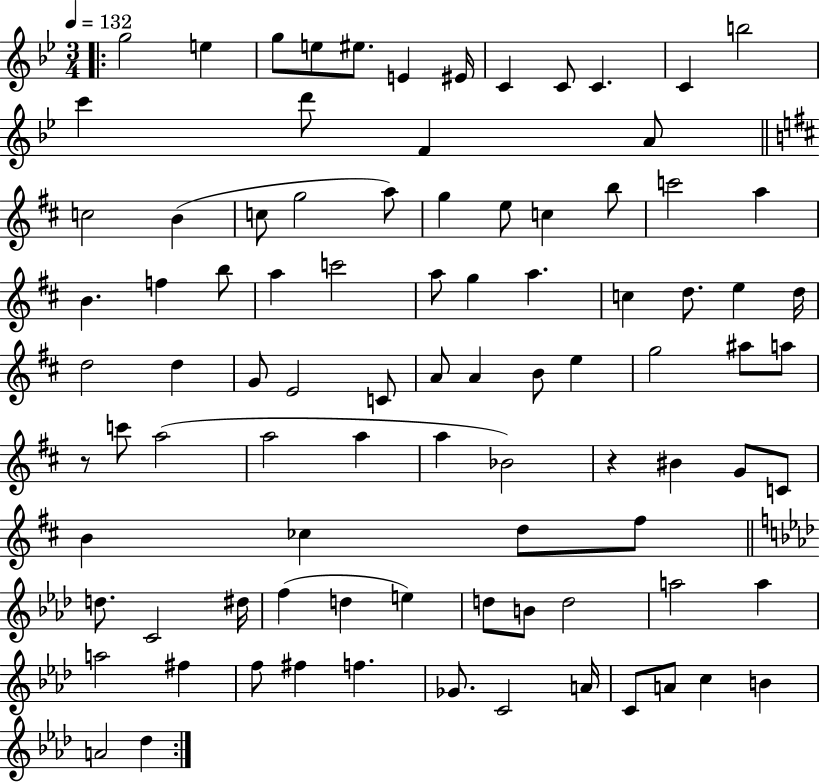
G5/h E5/q G5/e E5/e E#5/e. E4/q E#4/s C4/q C4/e C4/q. C4/q B5/h C6/q D6/e F4/q A4/e C5/h B4/q C5/e G5/h A5/e G5/q E5/e C5/q B5/e C6/h A5/q B4/q. F5/q B5/e A5/q C6/h A5/e G5/q A5/q. C5/q D5/e. E5/q D5/s D5/h D5/q G4/e E4/h C4/e A4/e A4/q B4/e E5/q G5/h A#5/e A5/e R/e C6/e A5/h A5/h A5/q A5/q Bb4/h R/q B#4/q G4/e C4/e B4/q Cb5/q D5/e F#5/e D5/e. C4/h D#5/s F5/q D5/q E5/q D5/e B4/e D5/h A5/h A5/q A5/h F#5/q F5/e F#5/q F5/q. Gb4/e. C4/h A4/s C4/e A4/e C5/q B4/q A4/h Db5/q